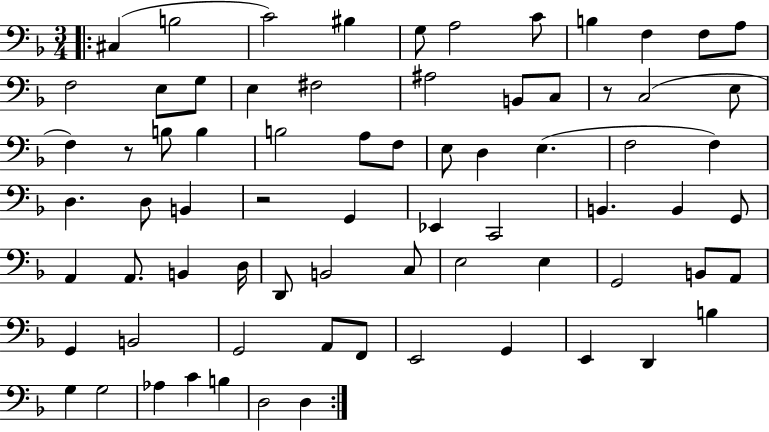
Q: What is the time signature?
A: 3/4